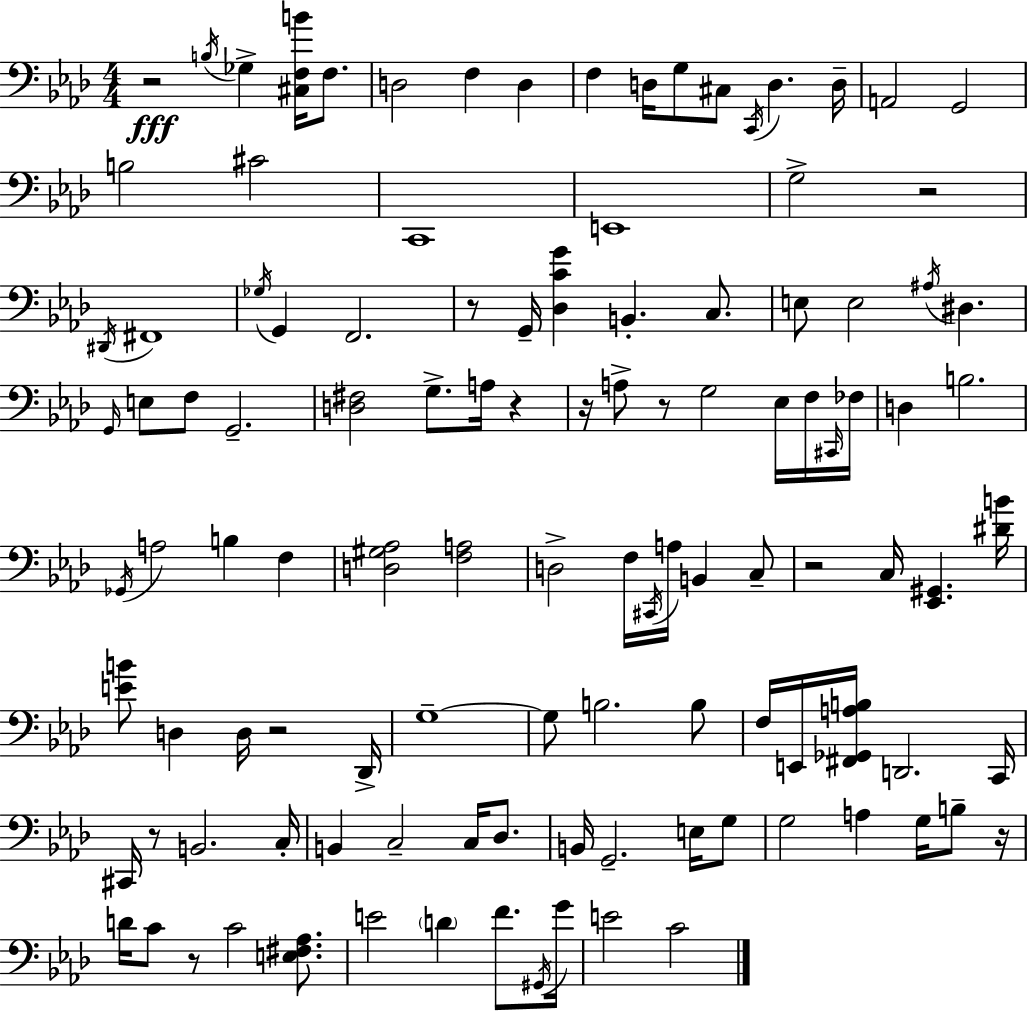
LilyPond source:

{
  \clef bass
  \numericTimeSignature
  \time 4/4
  \key aes \major
  r2\fff \acciaccatura { b16 } ges4-> <cis f b'>16 f8. | d2 f4 d4 | f4 d16 g8 cis8 \acciaccatura { c,16 } d4. d16-- | a,2 g,2 | \break b2 cis'2 | c,1 | e,1 | g2-> r2 | \break \acciaccatura { dis,16 } fis,1 | \acciaccatura { ges16 } g,4 f,2. | r8 g,16-- <des c' g'>4 b,4.-. c8. | e8 e2 \acciaccatura { ais16 } dis4. | \break \grace { g,16 } e8 f8 g,2.-- | <d fis>2 g8.-> a16 r4 | r16 a8-> r8 g2 ees16 f16 \grace { cis,16 } fes16 | d4 b2. | \break \acciaccatura { ges,16 } a2 b4 f4 | <d gis aes>2 <f a>2 | d2-> f16 \acciaccatura { cis,16 } a16 b,4 c8-- | r2 c16 <ees, gis,>4. <dis' b'>16 | \break <e' b'>8 d4 d16 r2 des,16-> | g1--~ | g8 b2. b8 | f16 e,16 <fis, ges, a b>16 d,2. c,16 | \break cis,16 r8 b,2. c16-. | b,4 c2-- c16 des8. | b,16 g,2.-- e16 g8 | g2 a4 g16 b8-- r16 | \break d'16 c'8 r8 c'2 <e fis aes>8. | e'2 \parenthesize d'4 f'8. \acciaccatura { gis,16 } g'16 | e'2 c'2 | \bar "|."
}